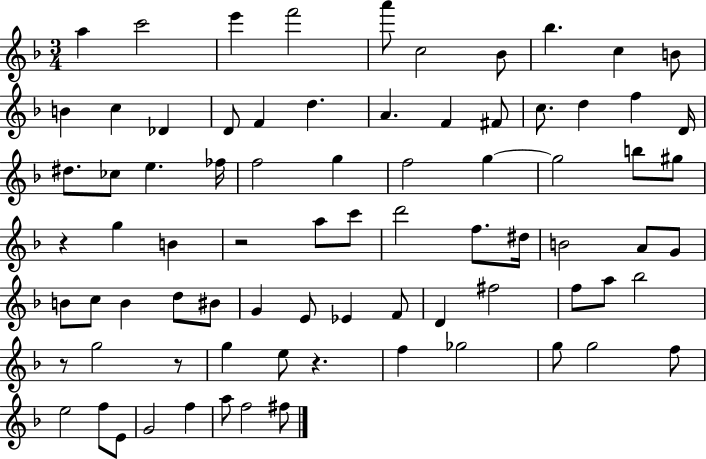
A5/q C6/h E6/q F6/h A6/e C5/h Bb4/e Bb5/q. C5/q B4/e B4/q C5/q Db4/q D4/e F4/q D5/q. A4/q. F4/q F#4/e C5/e. D5/q F5/q D4/s D#5/e. Cb5/e E5/q. Fb5/s F5/h G5/q F5/h G5/q G5/h B5/e G#5/e R/q G5/q B4/q R/h A5/e C6/e D6/h F5/e. D#5/s B4/h A4/e G4/e B4/e C5/e B4/q D5/e B#4/e G4/q E4/e Eb4/q F4/e D4/q F#5/h F5/e A5/e Bb5/h R/e G5/h R/e G5/q E5/e R/q. F5/q Gb5/h G5/e G5/h F5/e E5/h F5/e E4/e G4/h F5/q A5/e F5/h F#5/e